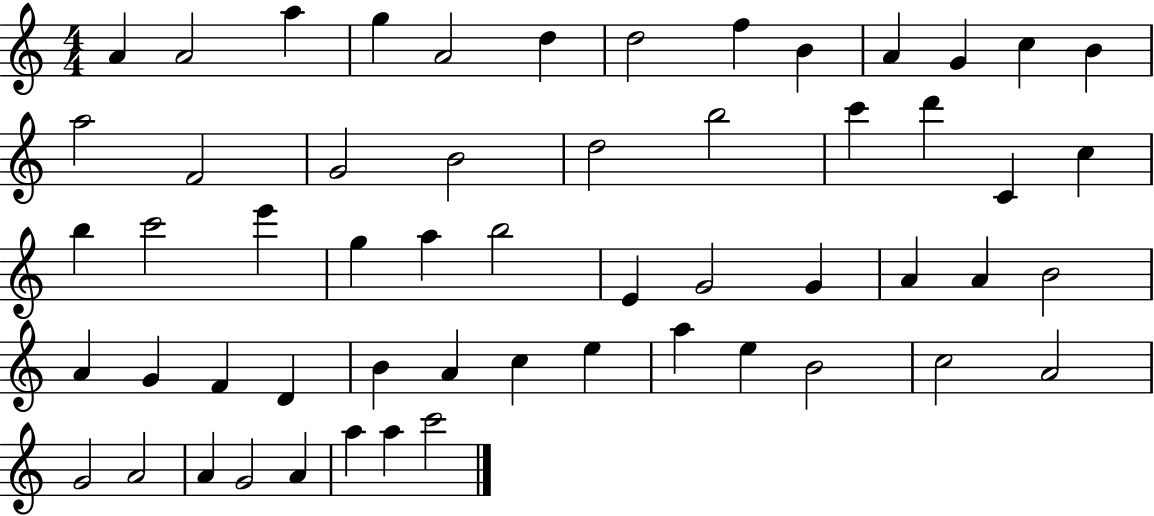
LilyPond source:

{
  \clef treble
  \numericTimeSignature
  \time 4/4
  \key c \major
  a'4 a'2 a''4 | g''4 a'2 d''4 | d''2 f''4 b'4 | a'4 g'4 c''4 b'4 | \break a''2 f'2 | g'2 b'2 | d''2 b''2 | c'''4 d'''4 c'4 c''4 | \break b''4 c'''2 e'''4 | g''4 a''4 b''2 | e'4 g'2 g'4 | a'4 a'4 b'2 | \break a'4 g'4 f'4 d'4 | b'4 a'4 c''4 e''4 | a''4 e''4 b'2 | c''2 a'2 | \break g'2 a'2 | a'4 g'2 a'4 | a''4 a''4 c'''2 | \bar "|."
}